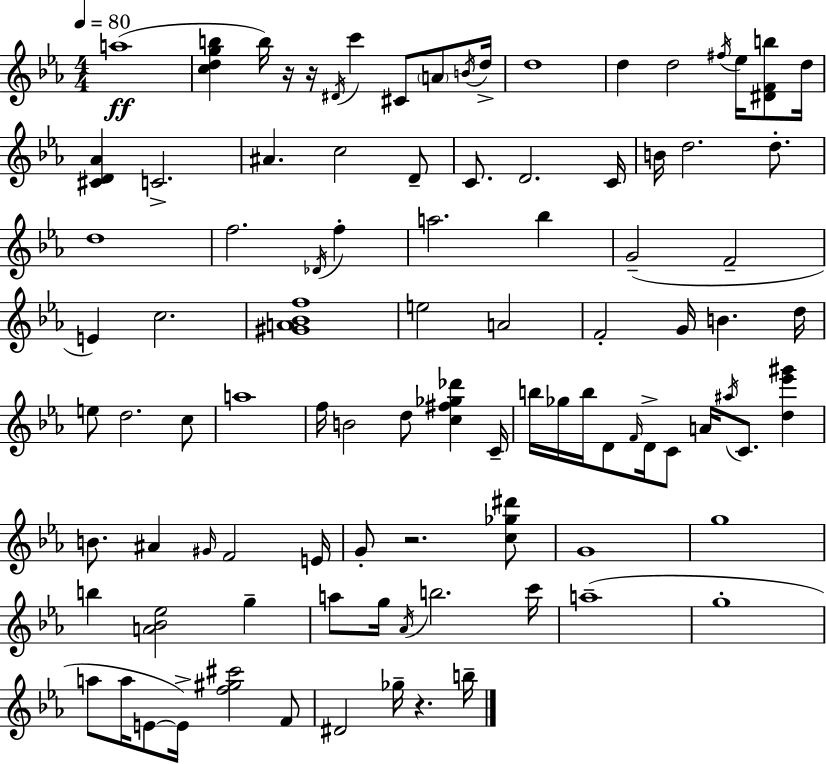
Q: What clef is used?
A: treble